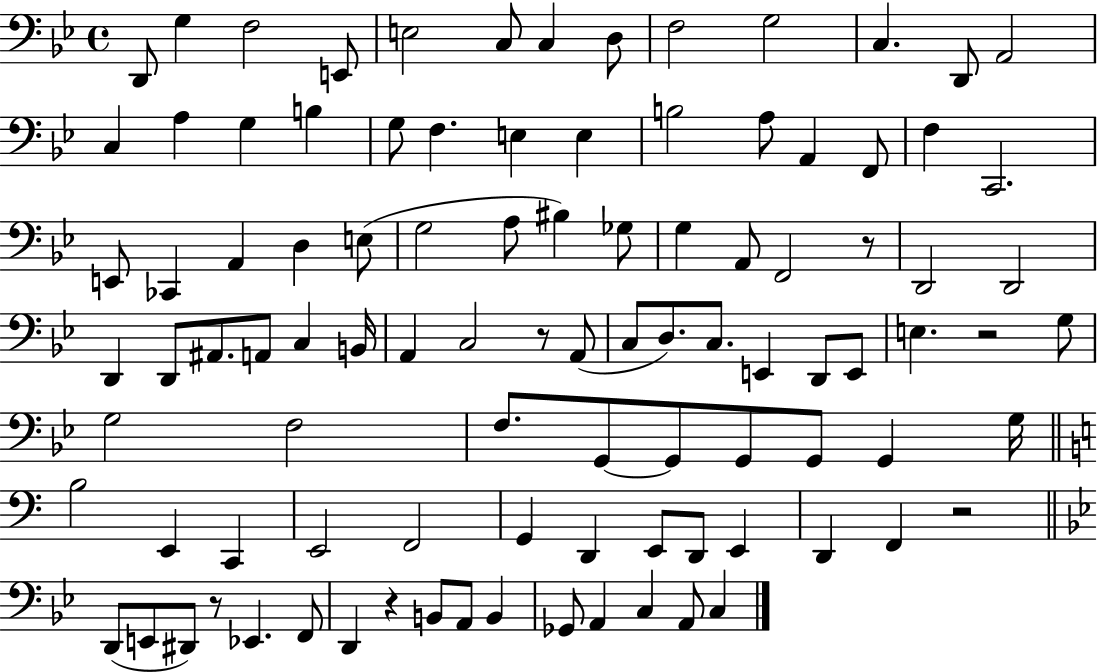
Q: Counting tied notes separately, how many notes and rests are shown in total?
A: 99